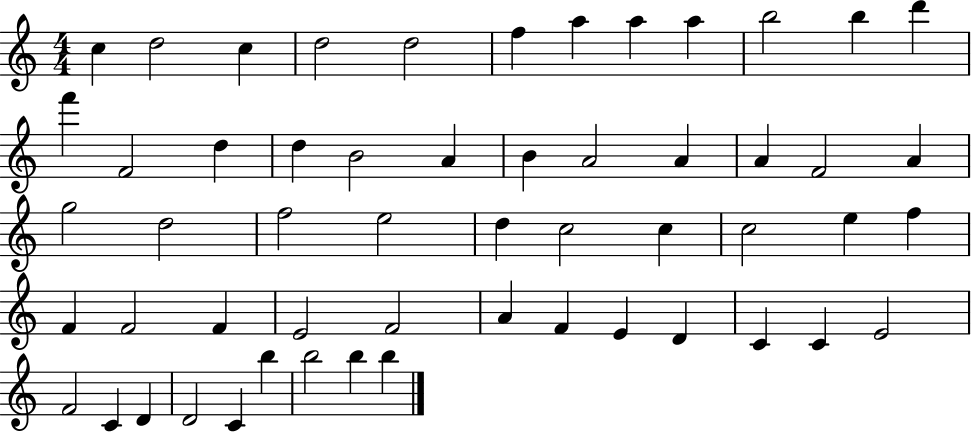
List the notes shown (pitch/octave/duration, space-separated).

C5/q D5/h C5/q D5/h D5/h F5/q A5/q A5/q A5/q B5/h B5/q D6/q F6/q F4/h D5/q D5/q B4/h A4/q B4/q A4/h A4/q A4/q F4/h A4/q G5/h D5/h F5/h E5/h D5/q C5/h C5/q C5/h E5/q F5/q F4/q F4/h F4/q E4/h F4/h A4/q F4/q E4/q D4/q C4/q C4/q E4/h F4/h C4/q D4/q D4/h C4/q B5/q B5/h B5/q B5/q